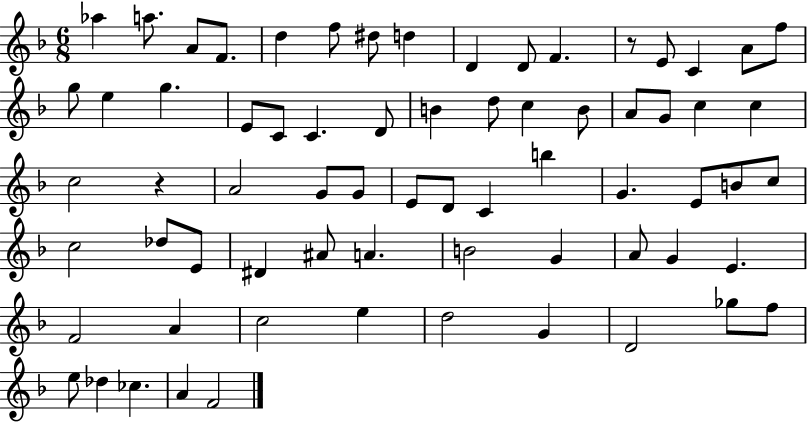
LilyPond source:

{
  \clef treble
  \numericTimeSignature
  \time 6/8
  \key f \major
  aes''4 a''8. a'8 f'8. | d''4 f''8 dis''8 d''4 | d'4 d'8 f'4. | r8 e'8 c'4 a'8 f''8 | \break g''8 e''4 g''4. | e'8 c'8 c'4. d'8 | b'4 d''8 c''4 b'8 | a'8 g'8 c''4 c''4 | \break c''2 r4 | a'2 g'8 g'8 | e'8 d'8 c'4 b''4 | g'4. e'8 b'8 c''8 | \break c''2 des''8 e'8 | dis'4 ais'8 a'4. | b'2 g'4 | a'8 g'4 e'4. | \break f'2 a'4 | c''2 e''4 | d''2 g'4 | d'2 ges''8 f''8 | \break e''8 des''4 ces''4. | a'4 f'2 | \bar "|."
}